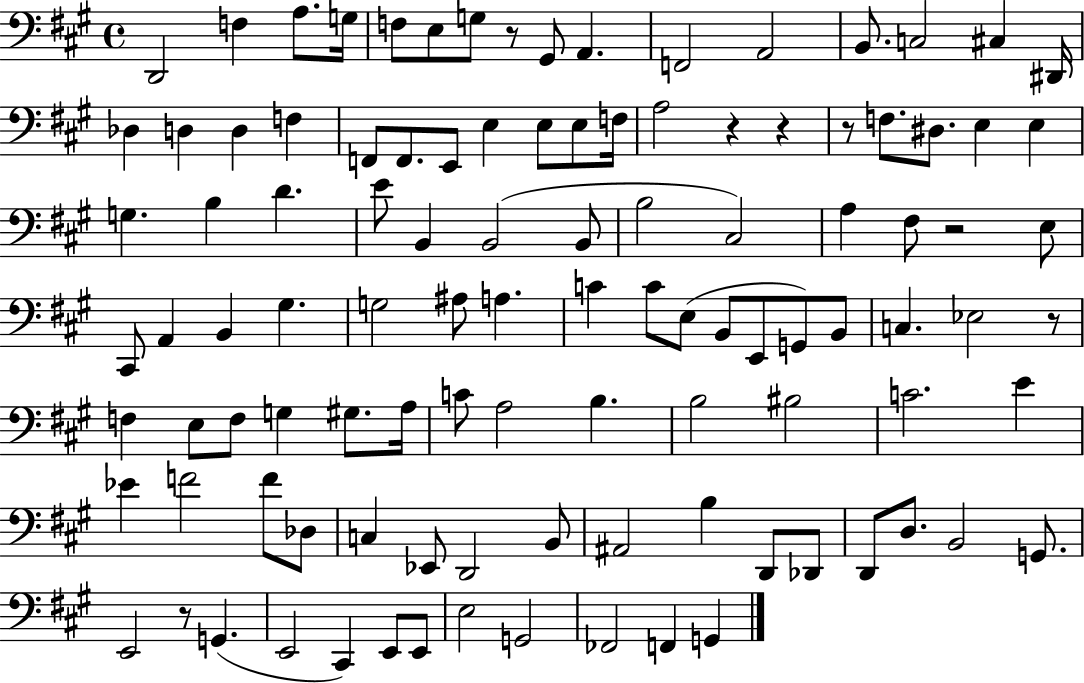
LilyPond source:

{
  \clef bass
  \time 4/4
  \defaultTimeSignature
  \key a \major
  d,2 f4 a8. g16 | f8 e8 g8 r8 gis,8 a,4. | f,2 a,2 | b,8. c2 cis4 dis,16 | \break des4 d4 d4 f4 | f,8 f,8. e,8 e4 e8 e8 f16 | a2 r4 r4 | r8 f8. dis8. e4 e4 | \break g4. b4 d'4. | e'8 b,4 b,2( b,8 | b2 cis2) | a4 fis8 r2 e8 | \break cis,8 a,4 b,4 gis4. | g2 ais8 a4. | c'4 c'8 e8( b,8 e,8 g,8) b,8 | c4. ees2 r8 | \break f4 e8 f8 g4 gis8. a16 | c'8 a2 b4. | b2 bis2 | c'2. e'4 | \break ees'4 f'2 f'8 des8 | c4 ees,8 d,2 b,8 | ais,2 b4 d,8 des,8 | d,8 d8. b,2 g,8. | \break e,2 r8 g,4.( | e,2 cis,4) e,8 e,8 | e2 g,2 | fes,2 f,4 g,4 | \break \bar "|."
}